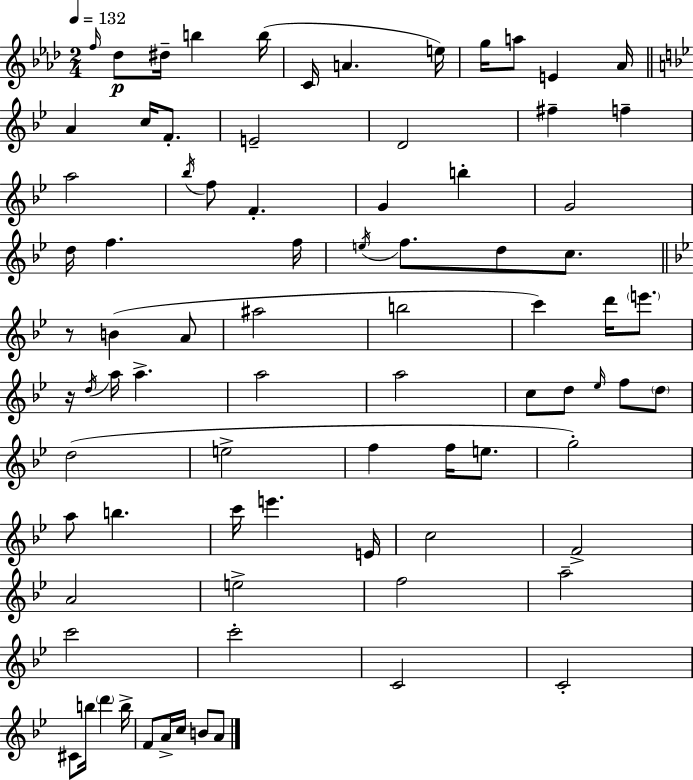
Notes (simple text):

{F5/s} Db5/e D#5/s B5/q B5/s C4/s A4/q. E5/s G5/s A5/e E4/q Ab4/s A4/q C5/s F4/e. E4/h D4/h F#5/q F5/q A5/h {Bb5/s} F5/e F4/q. G4/q B5/q G4/h D5/s F5/q. F5/s {E5/s} F5/e. D5/e C5/e. R/e B4/q A4/e A#5/h B5/h C6/q D6/s E6/e. R/s {D5/s} A5/s A5/q. A5/h A5/h C5/e D5/e {Eb5/s} F5/e D5/e D5/h E5/h F5/q F5/s E5/e. G5/h A5/e B5/q. C6/s E6/q. E4/s C5/h F4/h A4/h E5/h F5/h A5/h C6/h C6/h C4/h C4/h C#4/e B5/s D6/q B5/s F4/e A4/s C5/s B4/e A4/e